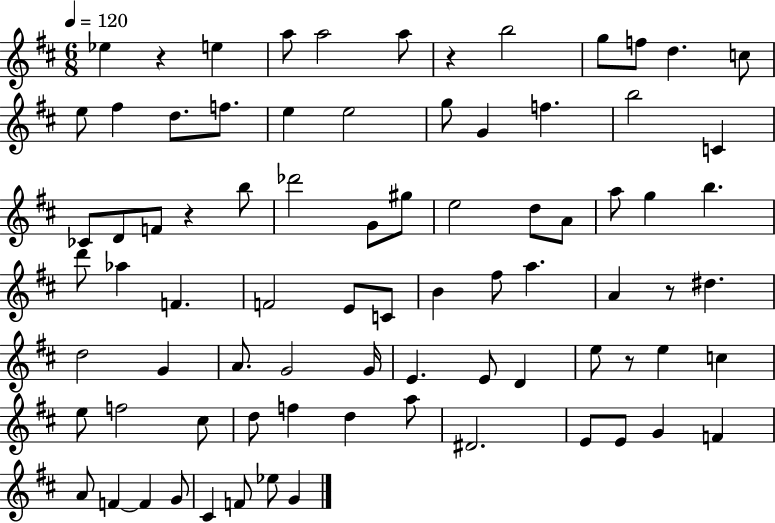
X:1
T:
M:6/8
L:1/8
Q:1/4=120
K:D
_e2 z2 =e2 | a a4 a | z2 b4 | g =f d3 =c |
e f2 d3/2 =f3/2 | e2 e4 | g G2 =f3 | b4 =C2 |
_C D =F z2 b | _d'4 G ^g | e4 d A | a g2 b3 |
d' _a2 =F3 | =F4 E =C | B2 f a3 | A2 z ^d3 |
d4 G2 | A3/2 G4 G/2 | E3 E D2 | e z e2 =c2 |
e =f4 c | d =f2 d2 a | ^D6 | E E G2 =F2 |
A =F2- =F2 G | C2 =F _e G2 |]